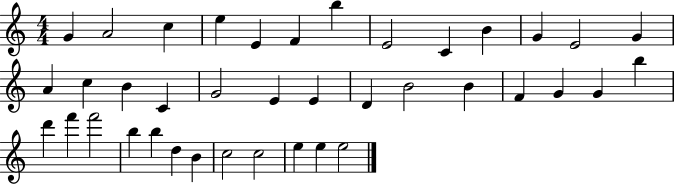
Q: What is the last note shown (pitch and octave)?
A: E5